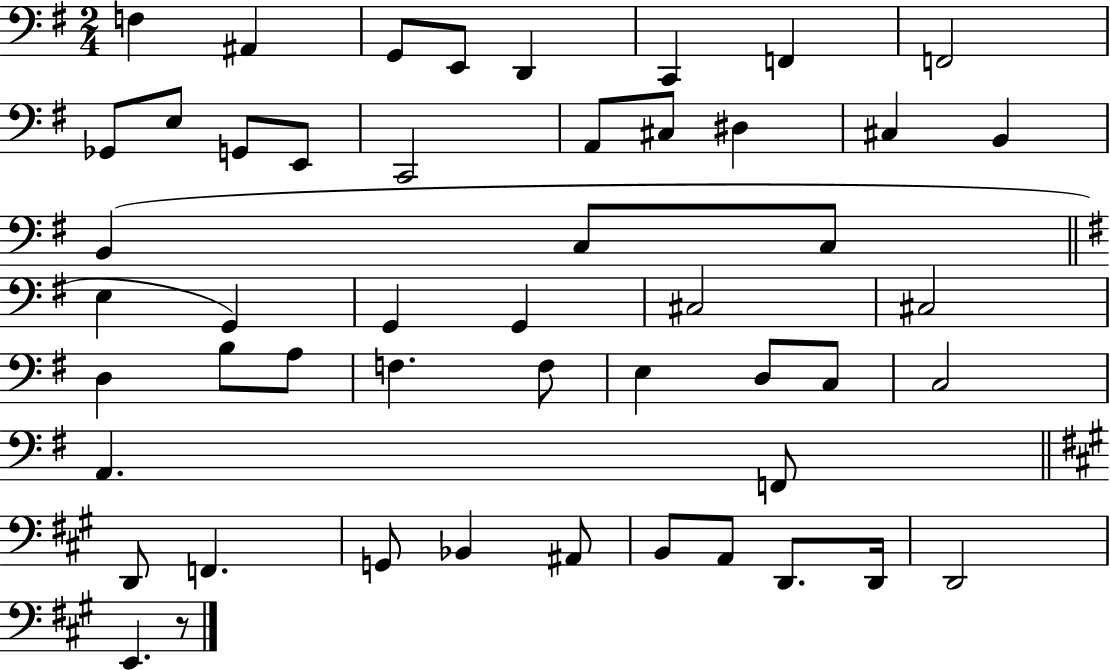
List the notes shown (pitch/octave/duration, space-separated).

F3/q A#2/q G2/e E2/e D2/q C2/q F2/q F2/h Gb2/e E3/e G2/e E2/e C2/h A2/e C#3/e D#3/q C#3/q B2/q B2/q C3/e C3/e E3/q G2/q G2/q G2/q C#3/h C#3/h D3/q B3/e A3/e F3/q. F3/e E3/q D3/e C3/e C3/h A2/q. F2/e D2/e F2/q. G2/e Bb2/q A#2/e B2/e A2/e D2/e. D2/s D2/h E2/q. R/e